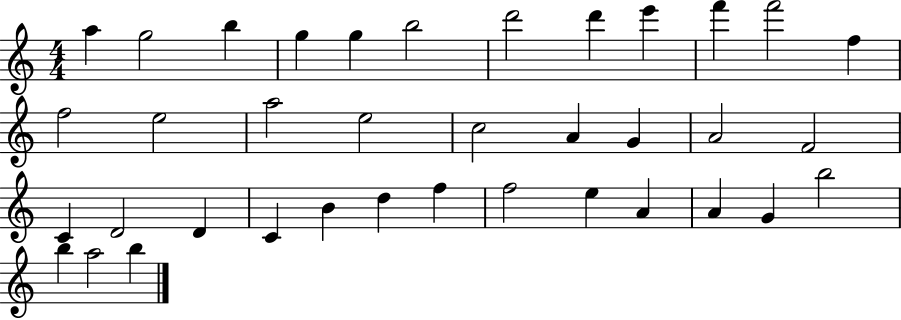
X:1
T:
M:4/4
L:1/8
K:C
a2 g4 b2 | g2 g2 b4 | d'4 d'2 e'2 | f'2 f'4 f2 |
f4 e4 | a4 e4 | c4 A2 G2 | A4 F4 |
C2 D4 D2 | C2 B2 d2 f2 | f4 e2 A2 | A2 G2 b4 |
b2 a4 b2 |]